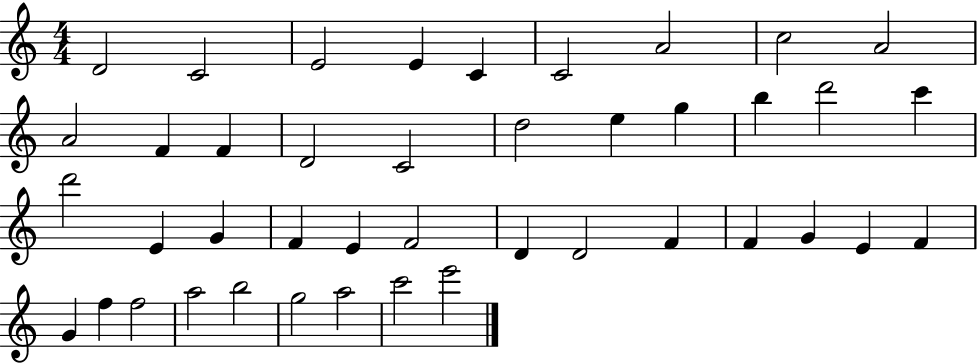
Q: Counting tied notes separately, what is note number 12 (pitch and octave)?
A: F4